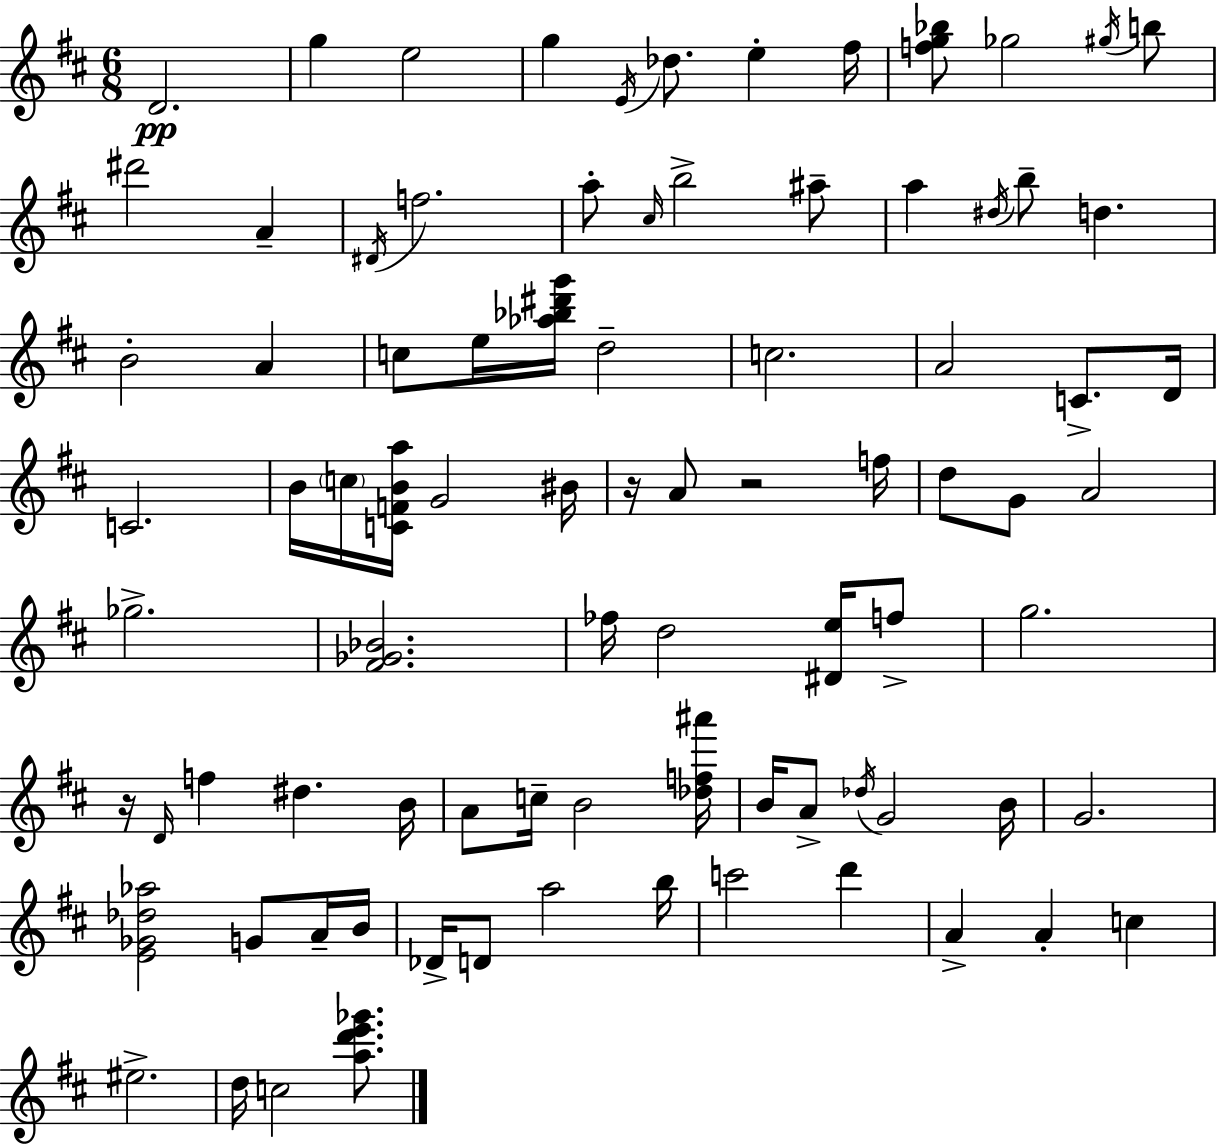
X:1
T:
M:6/8
L:1/8
K:D
!pp!D6 | g2 e4 | g2 {/E/2} _d3/2 .e2 f/2 | [=fg_b] _g4 {/^g/2} =b |
^d'4 !tenuto!A2 | {/^D/2} =f6 | .a {c/2} !accent!b4 !tenuto!^a | a2 {/^d/2} !tenuto!b =d3 |
.B4 A2 | =c e/2 [_a_b^d'g']/2 !tenuto!=d4 | =c6 | A4 !accent!=C3/2 D/2 |
=C6 | B/2 =c/2 [=C=FBa]/2 G4 ^B/2 | z/2 A z4 =f/2 | d G A4 |
!accent!_g6 | [F_G_B]6 | _f/2 d4 [^De]/2 !accent!=f | g6 |
z/2 {D/2} =f2 ^d3 B/2 | A !tenuto!=c/2 B4 [_d=f^a']/2 | B/2 !accent!A {/_d/2} G4 B/2 | G6 |
[E_G_d_a]4 =G !tenuto!=A/2 B/2 | !accent!_D/2 =D a4 b/2 | =c'4 d'2 | !accent!A2 .A2 =c2 |
!accent!^e6 | d/2 =c4 [ad'e'_g']3/2 |]